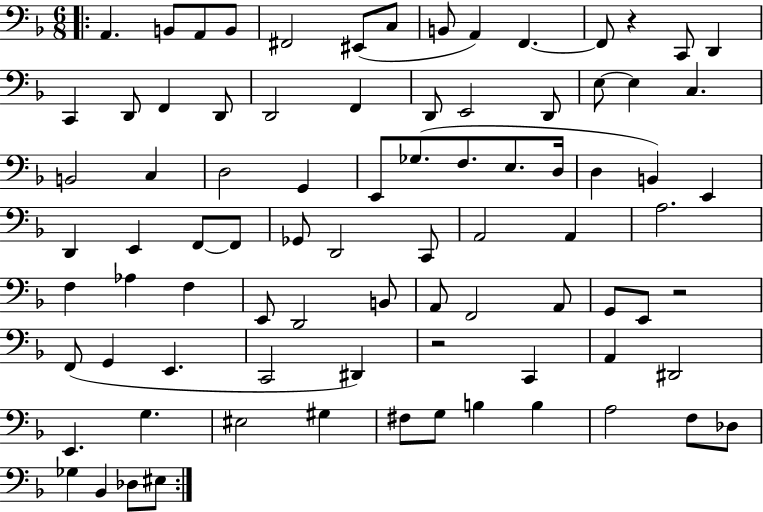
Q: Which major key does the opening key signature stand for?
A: F major